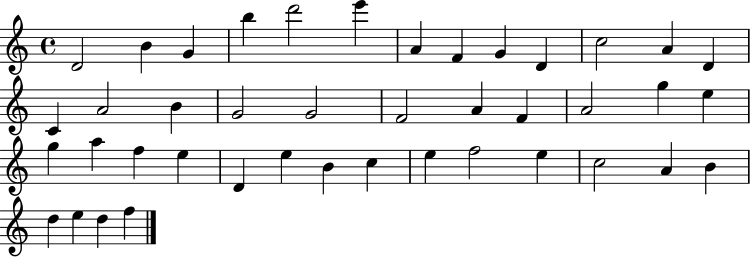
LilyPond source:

{
  \clef treble
  \time 4/4
  \defaultTimeSignature
  \key c \major
  d'2 b'4 g'4 | b''4 d'''2 e'''4 | a'4 f'4 g'4 d'4 | c''2 a'4 d'4 | \break c'4 a'2 b'4 | g'2 g'2 | f'2 a'4 f'4 | a'2 g''4 e''4 | \break g''4 a''4 f''4 e''4 | d'4 e''4 b'4 c''4 | e''4 f''2 e''4 | c''2 a'4 b'4 | \break d''4 e''4 d''4 f''4 | \bar "|."
}